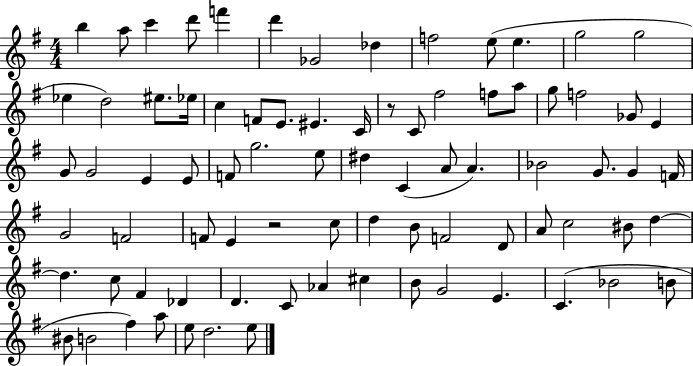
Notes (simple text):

B5/q A5/e C6/q D6/e F6/q D6/q Gb4/h Db5/q F5/h E5/e E5/q. G5/h G5/h Eb5/q D5/h E#5/e. Eb5/s C5/q F4/e E4/e. E#4/q. C4/s R/e C4/e F#5/h F5/e A5/e G5/e F5/h Gb4/e E4/q G4/e G4/h E4/q E4/e F4/e G5/h. E5/e D#5/q C4/q A4/e A4/q. Bb4/h G4/e. G4/q F4/s G4/h F4/h F4/e E4/q R/h C5/e D5/q B4/e F4/h D4/e A4/e C5/h B#4/e D5/q D5/q. C5/e F#4/q Db4/q D4/q. C4/e Ab4/q C#5/q B4/e G4/h E4/q. C4/q. Bb4/h B4/e B#4/e B4/h F#5/q A5/e E5/e D5/h. E5/e